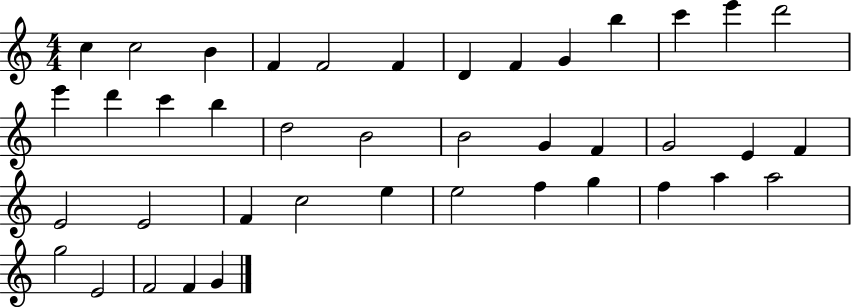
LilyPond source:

{
  \clef treble
  \numericTimeSignature
  \time 4/4
  \key c \major
  c''4 c''2 b'4 | f'4 f'2 f'4 | d'4 f'4 g'4 b''4 | c'''4 e'''4 d'''2 | \break e'''4 d'''4 c'''4 b''4 | d''2 b'2 | b'2 g'4 f'4 | g'2 e'4 f'4 | \break e'2 e'2 | f'4 c''2 e''4 | e''2 f''4 g''4 | f''4 a''4 a''2 | \break g''2 e'2 | f'2 f'4 g'4 | \bar "|."
}